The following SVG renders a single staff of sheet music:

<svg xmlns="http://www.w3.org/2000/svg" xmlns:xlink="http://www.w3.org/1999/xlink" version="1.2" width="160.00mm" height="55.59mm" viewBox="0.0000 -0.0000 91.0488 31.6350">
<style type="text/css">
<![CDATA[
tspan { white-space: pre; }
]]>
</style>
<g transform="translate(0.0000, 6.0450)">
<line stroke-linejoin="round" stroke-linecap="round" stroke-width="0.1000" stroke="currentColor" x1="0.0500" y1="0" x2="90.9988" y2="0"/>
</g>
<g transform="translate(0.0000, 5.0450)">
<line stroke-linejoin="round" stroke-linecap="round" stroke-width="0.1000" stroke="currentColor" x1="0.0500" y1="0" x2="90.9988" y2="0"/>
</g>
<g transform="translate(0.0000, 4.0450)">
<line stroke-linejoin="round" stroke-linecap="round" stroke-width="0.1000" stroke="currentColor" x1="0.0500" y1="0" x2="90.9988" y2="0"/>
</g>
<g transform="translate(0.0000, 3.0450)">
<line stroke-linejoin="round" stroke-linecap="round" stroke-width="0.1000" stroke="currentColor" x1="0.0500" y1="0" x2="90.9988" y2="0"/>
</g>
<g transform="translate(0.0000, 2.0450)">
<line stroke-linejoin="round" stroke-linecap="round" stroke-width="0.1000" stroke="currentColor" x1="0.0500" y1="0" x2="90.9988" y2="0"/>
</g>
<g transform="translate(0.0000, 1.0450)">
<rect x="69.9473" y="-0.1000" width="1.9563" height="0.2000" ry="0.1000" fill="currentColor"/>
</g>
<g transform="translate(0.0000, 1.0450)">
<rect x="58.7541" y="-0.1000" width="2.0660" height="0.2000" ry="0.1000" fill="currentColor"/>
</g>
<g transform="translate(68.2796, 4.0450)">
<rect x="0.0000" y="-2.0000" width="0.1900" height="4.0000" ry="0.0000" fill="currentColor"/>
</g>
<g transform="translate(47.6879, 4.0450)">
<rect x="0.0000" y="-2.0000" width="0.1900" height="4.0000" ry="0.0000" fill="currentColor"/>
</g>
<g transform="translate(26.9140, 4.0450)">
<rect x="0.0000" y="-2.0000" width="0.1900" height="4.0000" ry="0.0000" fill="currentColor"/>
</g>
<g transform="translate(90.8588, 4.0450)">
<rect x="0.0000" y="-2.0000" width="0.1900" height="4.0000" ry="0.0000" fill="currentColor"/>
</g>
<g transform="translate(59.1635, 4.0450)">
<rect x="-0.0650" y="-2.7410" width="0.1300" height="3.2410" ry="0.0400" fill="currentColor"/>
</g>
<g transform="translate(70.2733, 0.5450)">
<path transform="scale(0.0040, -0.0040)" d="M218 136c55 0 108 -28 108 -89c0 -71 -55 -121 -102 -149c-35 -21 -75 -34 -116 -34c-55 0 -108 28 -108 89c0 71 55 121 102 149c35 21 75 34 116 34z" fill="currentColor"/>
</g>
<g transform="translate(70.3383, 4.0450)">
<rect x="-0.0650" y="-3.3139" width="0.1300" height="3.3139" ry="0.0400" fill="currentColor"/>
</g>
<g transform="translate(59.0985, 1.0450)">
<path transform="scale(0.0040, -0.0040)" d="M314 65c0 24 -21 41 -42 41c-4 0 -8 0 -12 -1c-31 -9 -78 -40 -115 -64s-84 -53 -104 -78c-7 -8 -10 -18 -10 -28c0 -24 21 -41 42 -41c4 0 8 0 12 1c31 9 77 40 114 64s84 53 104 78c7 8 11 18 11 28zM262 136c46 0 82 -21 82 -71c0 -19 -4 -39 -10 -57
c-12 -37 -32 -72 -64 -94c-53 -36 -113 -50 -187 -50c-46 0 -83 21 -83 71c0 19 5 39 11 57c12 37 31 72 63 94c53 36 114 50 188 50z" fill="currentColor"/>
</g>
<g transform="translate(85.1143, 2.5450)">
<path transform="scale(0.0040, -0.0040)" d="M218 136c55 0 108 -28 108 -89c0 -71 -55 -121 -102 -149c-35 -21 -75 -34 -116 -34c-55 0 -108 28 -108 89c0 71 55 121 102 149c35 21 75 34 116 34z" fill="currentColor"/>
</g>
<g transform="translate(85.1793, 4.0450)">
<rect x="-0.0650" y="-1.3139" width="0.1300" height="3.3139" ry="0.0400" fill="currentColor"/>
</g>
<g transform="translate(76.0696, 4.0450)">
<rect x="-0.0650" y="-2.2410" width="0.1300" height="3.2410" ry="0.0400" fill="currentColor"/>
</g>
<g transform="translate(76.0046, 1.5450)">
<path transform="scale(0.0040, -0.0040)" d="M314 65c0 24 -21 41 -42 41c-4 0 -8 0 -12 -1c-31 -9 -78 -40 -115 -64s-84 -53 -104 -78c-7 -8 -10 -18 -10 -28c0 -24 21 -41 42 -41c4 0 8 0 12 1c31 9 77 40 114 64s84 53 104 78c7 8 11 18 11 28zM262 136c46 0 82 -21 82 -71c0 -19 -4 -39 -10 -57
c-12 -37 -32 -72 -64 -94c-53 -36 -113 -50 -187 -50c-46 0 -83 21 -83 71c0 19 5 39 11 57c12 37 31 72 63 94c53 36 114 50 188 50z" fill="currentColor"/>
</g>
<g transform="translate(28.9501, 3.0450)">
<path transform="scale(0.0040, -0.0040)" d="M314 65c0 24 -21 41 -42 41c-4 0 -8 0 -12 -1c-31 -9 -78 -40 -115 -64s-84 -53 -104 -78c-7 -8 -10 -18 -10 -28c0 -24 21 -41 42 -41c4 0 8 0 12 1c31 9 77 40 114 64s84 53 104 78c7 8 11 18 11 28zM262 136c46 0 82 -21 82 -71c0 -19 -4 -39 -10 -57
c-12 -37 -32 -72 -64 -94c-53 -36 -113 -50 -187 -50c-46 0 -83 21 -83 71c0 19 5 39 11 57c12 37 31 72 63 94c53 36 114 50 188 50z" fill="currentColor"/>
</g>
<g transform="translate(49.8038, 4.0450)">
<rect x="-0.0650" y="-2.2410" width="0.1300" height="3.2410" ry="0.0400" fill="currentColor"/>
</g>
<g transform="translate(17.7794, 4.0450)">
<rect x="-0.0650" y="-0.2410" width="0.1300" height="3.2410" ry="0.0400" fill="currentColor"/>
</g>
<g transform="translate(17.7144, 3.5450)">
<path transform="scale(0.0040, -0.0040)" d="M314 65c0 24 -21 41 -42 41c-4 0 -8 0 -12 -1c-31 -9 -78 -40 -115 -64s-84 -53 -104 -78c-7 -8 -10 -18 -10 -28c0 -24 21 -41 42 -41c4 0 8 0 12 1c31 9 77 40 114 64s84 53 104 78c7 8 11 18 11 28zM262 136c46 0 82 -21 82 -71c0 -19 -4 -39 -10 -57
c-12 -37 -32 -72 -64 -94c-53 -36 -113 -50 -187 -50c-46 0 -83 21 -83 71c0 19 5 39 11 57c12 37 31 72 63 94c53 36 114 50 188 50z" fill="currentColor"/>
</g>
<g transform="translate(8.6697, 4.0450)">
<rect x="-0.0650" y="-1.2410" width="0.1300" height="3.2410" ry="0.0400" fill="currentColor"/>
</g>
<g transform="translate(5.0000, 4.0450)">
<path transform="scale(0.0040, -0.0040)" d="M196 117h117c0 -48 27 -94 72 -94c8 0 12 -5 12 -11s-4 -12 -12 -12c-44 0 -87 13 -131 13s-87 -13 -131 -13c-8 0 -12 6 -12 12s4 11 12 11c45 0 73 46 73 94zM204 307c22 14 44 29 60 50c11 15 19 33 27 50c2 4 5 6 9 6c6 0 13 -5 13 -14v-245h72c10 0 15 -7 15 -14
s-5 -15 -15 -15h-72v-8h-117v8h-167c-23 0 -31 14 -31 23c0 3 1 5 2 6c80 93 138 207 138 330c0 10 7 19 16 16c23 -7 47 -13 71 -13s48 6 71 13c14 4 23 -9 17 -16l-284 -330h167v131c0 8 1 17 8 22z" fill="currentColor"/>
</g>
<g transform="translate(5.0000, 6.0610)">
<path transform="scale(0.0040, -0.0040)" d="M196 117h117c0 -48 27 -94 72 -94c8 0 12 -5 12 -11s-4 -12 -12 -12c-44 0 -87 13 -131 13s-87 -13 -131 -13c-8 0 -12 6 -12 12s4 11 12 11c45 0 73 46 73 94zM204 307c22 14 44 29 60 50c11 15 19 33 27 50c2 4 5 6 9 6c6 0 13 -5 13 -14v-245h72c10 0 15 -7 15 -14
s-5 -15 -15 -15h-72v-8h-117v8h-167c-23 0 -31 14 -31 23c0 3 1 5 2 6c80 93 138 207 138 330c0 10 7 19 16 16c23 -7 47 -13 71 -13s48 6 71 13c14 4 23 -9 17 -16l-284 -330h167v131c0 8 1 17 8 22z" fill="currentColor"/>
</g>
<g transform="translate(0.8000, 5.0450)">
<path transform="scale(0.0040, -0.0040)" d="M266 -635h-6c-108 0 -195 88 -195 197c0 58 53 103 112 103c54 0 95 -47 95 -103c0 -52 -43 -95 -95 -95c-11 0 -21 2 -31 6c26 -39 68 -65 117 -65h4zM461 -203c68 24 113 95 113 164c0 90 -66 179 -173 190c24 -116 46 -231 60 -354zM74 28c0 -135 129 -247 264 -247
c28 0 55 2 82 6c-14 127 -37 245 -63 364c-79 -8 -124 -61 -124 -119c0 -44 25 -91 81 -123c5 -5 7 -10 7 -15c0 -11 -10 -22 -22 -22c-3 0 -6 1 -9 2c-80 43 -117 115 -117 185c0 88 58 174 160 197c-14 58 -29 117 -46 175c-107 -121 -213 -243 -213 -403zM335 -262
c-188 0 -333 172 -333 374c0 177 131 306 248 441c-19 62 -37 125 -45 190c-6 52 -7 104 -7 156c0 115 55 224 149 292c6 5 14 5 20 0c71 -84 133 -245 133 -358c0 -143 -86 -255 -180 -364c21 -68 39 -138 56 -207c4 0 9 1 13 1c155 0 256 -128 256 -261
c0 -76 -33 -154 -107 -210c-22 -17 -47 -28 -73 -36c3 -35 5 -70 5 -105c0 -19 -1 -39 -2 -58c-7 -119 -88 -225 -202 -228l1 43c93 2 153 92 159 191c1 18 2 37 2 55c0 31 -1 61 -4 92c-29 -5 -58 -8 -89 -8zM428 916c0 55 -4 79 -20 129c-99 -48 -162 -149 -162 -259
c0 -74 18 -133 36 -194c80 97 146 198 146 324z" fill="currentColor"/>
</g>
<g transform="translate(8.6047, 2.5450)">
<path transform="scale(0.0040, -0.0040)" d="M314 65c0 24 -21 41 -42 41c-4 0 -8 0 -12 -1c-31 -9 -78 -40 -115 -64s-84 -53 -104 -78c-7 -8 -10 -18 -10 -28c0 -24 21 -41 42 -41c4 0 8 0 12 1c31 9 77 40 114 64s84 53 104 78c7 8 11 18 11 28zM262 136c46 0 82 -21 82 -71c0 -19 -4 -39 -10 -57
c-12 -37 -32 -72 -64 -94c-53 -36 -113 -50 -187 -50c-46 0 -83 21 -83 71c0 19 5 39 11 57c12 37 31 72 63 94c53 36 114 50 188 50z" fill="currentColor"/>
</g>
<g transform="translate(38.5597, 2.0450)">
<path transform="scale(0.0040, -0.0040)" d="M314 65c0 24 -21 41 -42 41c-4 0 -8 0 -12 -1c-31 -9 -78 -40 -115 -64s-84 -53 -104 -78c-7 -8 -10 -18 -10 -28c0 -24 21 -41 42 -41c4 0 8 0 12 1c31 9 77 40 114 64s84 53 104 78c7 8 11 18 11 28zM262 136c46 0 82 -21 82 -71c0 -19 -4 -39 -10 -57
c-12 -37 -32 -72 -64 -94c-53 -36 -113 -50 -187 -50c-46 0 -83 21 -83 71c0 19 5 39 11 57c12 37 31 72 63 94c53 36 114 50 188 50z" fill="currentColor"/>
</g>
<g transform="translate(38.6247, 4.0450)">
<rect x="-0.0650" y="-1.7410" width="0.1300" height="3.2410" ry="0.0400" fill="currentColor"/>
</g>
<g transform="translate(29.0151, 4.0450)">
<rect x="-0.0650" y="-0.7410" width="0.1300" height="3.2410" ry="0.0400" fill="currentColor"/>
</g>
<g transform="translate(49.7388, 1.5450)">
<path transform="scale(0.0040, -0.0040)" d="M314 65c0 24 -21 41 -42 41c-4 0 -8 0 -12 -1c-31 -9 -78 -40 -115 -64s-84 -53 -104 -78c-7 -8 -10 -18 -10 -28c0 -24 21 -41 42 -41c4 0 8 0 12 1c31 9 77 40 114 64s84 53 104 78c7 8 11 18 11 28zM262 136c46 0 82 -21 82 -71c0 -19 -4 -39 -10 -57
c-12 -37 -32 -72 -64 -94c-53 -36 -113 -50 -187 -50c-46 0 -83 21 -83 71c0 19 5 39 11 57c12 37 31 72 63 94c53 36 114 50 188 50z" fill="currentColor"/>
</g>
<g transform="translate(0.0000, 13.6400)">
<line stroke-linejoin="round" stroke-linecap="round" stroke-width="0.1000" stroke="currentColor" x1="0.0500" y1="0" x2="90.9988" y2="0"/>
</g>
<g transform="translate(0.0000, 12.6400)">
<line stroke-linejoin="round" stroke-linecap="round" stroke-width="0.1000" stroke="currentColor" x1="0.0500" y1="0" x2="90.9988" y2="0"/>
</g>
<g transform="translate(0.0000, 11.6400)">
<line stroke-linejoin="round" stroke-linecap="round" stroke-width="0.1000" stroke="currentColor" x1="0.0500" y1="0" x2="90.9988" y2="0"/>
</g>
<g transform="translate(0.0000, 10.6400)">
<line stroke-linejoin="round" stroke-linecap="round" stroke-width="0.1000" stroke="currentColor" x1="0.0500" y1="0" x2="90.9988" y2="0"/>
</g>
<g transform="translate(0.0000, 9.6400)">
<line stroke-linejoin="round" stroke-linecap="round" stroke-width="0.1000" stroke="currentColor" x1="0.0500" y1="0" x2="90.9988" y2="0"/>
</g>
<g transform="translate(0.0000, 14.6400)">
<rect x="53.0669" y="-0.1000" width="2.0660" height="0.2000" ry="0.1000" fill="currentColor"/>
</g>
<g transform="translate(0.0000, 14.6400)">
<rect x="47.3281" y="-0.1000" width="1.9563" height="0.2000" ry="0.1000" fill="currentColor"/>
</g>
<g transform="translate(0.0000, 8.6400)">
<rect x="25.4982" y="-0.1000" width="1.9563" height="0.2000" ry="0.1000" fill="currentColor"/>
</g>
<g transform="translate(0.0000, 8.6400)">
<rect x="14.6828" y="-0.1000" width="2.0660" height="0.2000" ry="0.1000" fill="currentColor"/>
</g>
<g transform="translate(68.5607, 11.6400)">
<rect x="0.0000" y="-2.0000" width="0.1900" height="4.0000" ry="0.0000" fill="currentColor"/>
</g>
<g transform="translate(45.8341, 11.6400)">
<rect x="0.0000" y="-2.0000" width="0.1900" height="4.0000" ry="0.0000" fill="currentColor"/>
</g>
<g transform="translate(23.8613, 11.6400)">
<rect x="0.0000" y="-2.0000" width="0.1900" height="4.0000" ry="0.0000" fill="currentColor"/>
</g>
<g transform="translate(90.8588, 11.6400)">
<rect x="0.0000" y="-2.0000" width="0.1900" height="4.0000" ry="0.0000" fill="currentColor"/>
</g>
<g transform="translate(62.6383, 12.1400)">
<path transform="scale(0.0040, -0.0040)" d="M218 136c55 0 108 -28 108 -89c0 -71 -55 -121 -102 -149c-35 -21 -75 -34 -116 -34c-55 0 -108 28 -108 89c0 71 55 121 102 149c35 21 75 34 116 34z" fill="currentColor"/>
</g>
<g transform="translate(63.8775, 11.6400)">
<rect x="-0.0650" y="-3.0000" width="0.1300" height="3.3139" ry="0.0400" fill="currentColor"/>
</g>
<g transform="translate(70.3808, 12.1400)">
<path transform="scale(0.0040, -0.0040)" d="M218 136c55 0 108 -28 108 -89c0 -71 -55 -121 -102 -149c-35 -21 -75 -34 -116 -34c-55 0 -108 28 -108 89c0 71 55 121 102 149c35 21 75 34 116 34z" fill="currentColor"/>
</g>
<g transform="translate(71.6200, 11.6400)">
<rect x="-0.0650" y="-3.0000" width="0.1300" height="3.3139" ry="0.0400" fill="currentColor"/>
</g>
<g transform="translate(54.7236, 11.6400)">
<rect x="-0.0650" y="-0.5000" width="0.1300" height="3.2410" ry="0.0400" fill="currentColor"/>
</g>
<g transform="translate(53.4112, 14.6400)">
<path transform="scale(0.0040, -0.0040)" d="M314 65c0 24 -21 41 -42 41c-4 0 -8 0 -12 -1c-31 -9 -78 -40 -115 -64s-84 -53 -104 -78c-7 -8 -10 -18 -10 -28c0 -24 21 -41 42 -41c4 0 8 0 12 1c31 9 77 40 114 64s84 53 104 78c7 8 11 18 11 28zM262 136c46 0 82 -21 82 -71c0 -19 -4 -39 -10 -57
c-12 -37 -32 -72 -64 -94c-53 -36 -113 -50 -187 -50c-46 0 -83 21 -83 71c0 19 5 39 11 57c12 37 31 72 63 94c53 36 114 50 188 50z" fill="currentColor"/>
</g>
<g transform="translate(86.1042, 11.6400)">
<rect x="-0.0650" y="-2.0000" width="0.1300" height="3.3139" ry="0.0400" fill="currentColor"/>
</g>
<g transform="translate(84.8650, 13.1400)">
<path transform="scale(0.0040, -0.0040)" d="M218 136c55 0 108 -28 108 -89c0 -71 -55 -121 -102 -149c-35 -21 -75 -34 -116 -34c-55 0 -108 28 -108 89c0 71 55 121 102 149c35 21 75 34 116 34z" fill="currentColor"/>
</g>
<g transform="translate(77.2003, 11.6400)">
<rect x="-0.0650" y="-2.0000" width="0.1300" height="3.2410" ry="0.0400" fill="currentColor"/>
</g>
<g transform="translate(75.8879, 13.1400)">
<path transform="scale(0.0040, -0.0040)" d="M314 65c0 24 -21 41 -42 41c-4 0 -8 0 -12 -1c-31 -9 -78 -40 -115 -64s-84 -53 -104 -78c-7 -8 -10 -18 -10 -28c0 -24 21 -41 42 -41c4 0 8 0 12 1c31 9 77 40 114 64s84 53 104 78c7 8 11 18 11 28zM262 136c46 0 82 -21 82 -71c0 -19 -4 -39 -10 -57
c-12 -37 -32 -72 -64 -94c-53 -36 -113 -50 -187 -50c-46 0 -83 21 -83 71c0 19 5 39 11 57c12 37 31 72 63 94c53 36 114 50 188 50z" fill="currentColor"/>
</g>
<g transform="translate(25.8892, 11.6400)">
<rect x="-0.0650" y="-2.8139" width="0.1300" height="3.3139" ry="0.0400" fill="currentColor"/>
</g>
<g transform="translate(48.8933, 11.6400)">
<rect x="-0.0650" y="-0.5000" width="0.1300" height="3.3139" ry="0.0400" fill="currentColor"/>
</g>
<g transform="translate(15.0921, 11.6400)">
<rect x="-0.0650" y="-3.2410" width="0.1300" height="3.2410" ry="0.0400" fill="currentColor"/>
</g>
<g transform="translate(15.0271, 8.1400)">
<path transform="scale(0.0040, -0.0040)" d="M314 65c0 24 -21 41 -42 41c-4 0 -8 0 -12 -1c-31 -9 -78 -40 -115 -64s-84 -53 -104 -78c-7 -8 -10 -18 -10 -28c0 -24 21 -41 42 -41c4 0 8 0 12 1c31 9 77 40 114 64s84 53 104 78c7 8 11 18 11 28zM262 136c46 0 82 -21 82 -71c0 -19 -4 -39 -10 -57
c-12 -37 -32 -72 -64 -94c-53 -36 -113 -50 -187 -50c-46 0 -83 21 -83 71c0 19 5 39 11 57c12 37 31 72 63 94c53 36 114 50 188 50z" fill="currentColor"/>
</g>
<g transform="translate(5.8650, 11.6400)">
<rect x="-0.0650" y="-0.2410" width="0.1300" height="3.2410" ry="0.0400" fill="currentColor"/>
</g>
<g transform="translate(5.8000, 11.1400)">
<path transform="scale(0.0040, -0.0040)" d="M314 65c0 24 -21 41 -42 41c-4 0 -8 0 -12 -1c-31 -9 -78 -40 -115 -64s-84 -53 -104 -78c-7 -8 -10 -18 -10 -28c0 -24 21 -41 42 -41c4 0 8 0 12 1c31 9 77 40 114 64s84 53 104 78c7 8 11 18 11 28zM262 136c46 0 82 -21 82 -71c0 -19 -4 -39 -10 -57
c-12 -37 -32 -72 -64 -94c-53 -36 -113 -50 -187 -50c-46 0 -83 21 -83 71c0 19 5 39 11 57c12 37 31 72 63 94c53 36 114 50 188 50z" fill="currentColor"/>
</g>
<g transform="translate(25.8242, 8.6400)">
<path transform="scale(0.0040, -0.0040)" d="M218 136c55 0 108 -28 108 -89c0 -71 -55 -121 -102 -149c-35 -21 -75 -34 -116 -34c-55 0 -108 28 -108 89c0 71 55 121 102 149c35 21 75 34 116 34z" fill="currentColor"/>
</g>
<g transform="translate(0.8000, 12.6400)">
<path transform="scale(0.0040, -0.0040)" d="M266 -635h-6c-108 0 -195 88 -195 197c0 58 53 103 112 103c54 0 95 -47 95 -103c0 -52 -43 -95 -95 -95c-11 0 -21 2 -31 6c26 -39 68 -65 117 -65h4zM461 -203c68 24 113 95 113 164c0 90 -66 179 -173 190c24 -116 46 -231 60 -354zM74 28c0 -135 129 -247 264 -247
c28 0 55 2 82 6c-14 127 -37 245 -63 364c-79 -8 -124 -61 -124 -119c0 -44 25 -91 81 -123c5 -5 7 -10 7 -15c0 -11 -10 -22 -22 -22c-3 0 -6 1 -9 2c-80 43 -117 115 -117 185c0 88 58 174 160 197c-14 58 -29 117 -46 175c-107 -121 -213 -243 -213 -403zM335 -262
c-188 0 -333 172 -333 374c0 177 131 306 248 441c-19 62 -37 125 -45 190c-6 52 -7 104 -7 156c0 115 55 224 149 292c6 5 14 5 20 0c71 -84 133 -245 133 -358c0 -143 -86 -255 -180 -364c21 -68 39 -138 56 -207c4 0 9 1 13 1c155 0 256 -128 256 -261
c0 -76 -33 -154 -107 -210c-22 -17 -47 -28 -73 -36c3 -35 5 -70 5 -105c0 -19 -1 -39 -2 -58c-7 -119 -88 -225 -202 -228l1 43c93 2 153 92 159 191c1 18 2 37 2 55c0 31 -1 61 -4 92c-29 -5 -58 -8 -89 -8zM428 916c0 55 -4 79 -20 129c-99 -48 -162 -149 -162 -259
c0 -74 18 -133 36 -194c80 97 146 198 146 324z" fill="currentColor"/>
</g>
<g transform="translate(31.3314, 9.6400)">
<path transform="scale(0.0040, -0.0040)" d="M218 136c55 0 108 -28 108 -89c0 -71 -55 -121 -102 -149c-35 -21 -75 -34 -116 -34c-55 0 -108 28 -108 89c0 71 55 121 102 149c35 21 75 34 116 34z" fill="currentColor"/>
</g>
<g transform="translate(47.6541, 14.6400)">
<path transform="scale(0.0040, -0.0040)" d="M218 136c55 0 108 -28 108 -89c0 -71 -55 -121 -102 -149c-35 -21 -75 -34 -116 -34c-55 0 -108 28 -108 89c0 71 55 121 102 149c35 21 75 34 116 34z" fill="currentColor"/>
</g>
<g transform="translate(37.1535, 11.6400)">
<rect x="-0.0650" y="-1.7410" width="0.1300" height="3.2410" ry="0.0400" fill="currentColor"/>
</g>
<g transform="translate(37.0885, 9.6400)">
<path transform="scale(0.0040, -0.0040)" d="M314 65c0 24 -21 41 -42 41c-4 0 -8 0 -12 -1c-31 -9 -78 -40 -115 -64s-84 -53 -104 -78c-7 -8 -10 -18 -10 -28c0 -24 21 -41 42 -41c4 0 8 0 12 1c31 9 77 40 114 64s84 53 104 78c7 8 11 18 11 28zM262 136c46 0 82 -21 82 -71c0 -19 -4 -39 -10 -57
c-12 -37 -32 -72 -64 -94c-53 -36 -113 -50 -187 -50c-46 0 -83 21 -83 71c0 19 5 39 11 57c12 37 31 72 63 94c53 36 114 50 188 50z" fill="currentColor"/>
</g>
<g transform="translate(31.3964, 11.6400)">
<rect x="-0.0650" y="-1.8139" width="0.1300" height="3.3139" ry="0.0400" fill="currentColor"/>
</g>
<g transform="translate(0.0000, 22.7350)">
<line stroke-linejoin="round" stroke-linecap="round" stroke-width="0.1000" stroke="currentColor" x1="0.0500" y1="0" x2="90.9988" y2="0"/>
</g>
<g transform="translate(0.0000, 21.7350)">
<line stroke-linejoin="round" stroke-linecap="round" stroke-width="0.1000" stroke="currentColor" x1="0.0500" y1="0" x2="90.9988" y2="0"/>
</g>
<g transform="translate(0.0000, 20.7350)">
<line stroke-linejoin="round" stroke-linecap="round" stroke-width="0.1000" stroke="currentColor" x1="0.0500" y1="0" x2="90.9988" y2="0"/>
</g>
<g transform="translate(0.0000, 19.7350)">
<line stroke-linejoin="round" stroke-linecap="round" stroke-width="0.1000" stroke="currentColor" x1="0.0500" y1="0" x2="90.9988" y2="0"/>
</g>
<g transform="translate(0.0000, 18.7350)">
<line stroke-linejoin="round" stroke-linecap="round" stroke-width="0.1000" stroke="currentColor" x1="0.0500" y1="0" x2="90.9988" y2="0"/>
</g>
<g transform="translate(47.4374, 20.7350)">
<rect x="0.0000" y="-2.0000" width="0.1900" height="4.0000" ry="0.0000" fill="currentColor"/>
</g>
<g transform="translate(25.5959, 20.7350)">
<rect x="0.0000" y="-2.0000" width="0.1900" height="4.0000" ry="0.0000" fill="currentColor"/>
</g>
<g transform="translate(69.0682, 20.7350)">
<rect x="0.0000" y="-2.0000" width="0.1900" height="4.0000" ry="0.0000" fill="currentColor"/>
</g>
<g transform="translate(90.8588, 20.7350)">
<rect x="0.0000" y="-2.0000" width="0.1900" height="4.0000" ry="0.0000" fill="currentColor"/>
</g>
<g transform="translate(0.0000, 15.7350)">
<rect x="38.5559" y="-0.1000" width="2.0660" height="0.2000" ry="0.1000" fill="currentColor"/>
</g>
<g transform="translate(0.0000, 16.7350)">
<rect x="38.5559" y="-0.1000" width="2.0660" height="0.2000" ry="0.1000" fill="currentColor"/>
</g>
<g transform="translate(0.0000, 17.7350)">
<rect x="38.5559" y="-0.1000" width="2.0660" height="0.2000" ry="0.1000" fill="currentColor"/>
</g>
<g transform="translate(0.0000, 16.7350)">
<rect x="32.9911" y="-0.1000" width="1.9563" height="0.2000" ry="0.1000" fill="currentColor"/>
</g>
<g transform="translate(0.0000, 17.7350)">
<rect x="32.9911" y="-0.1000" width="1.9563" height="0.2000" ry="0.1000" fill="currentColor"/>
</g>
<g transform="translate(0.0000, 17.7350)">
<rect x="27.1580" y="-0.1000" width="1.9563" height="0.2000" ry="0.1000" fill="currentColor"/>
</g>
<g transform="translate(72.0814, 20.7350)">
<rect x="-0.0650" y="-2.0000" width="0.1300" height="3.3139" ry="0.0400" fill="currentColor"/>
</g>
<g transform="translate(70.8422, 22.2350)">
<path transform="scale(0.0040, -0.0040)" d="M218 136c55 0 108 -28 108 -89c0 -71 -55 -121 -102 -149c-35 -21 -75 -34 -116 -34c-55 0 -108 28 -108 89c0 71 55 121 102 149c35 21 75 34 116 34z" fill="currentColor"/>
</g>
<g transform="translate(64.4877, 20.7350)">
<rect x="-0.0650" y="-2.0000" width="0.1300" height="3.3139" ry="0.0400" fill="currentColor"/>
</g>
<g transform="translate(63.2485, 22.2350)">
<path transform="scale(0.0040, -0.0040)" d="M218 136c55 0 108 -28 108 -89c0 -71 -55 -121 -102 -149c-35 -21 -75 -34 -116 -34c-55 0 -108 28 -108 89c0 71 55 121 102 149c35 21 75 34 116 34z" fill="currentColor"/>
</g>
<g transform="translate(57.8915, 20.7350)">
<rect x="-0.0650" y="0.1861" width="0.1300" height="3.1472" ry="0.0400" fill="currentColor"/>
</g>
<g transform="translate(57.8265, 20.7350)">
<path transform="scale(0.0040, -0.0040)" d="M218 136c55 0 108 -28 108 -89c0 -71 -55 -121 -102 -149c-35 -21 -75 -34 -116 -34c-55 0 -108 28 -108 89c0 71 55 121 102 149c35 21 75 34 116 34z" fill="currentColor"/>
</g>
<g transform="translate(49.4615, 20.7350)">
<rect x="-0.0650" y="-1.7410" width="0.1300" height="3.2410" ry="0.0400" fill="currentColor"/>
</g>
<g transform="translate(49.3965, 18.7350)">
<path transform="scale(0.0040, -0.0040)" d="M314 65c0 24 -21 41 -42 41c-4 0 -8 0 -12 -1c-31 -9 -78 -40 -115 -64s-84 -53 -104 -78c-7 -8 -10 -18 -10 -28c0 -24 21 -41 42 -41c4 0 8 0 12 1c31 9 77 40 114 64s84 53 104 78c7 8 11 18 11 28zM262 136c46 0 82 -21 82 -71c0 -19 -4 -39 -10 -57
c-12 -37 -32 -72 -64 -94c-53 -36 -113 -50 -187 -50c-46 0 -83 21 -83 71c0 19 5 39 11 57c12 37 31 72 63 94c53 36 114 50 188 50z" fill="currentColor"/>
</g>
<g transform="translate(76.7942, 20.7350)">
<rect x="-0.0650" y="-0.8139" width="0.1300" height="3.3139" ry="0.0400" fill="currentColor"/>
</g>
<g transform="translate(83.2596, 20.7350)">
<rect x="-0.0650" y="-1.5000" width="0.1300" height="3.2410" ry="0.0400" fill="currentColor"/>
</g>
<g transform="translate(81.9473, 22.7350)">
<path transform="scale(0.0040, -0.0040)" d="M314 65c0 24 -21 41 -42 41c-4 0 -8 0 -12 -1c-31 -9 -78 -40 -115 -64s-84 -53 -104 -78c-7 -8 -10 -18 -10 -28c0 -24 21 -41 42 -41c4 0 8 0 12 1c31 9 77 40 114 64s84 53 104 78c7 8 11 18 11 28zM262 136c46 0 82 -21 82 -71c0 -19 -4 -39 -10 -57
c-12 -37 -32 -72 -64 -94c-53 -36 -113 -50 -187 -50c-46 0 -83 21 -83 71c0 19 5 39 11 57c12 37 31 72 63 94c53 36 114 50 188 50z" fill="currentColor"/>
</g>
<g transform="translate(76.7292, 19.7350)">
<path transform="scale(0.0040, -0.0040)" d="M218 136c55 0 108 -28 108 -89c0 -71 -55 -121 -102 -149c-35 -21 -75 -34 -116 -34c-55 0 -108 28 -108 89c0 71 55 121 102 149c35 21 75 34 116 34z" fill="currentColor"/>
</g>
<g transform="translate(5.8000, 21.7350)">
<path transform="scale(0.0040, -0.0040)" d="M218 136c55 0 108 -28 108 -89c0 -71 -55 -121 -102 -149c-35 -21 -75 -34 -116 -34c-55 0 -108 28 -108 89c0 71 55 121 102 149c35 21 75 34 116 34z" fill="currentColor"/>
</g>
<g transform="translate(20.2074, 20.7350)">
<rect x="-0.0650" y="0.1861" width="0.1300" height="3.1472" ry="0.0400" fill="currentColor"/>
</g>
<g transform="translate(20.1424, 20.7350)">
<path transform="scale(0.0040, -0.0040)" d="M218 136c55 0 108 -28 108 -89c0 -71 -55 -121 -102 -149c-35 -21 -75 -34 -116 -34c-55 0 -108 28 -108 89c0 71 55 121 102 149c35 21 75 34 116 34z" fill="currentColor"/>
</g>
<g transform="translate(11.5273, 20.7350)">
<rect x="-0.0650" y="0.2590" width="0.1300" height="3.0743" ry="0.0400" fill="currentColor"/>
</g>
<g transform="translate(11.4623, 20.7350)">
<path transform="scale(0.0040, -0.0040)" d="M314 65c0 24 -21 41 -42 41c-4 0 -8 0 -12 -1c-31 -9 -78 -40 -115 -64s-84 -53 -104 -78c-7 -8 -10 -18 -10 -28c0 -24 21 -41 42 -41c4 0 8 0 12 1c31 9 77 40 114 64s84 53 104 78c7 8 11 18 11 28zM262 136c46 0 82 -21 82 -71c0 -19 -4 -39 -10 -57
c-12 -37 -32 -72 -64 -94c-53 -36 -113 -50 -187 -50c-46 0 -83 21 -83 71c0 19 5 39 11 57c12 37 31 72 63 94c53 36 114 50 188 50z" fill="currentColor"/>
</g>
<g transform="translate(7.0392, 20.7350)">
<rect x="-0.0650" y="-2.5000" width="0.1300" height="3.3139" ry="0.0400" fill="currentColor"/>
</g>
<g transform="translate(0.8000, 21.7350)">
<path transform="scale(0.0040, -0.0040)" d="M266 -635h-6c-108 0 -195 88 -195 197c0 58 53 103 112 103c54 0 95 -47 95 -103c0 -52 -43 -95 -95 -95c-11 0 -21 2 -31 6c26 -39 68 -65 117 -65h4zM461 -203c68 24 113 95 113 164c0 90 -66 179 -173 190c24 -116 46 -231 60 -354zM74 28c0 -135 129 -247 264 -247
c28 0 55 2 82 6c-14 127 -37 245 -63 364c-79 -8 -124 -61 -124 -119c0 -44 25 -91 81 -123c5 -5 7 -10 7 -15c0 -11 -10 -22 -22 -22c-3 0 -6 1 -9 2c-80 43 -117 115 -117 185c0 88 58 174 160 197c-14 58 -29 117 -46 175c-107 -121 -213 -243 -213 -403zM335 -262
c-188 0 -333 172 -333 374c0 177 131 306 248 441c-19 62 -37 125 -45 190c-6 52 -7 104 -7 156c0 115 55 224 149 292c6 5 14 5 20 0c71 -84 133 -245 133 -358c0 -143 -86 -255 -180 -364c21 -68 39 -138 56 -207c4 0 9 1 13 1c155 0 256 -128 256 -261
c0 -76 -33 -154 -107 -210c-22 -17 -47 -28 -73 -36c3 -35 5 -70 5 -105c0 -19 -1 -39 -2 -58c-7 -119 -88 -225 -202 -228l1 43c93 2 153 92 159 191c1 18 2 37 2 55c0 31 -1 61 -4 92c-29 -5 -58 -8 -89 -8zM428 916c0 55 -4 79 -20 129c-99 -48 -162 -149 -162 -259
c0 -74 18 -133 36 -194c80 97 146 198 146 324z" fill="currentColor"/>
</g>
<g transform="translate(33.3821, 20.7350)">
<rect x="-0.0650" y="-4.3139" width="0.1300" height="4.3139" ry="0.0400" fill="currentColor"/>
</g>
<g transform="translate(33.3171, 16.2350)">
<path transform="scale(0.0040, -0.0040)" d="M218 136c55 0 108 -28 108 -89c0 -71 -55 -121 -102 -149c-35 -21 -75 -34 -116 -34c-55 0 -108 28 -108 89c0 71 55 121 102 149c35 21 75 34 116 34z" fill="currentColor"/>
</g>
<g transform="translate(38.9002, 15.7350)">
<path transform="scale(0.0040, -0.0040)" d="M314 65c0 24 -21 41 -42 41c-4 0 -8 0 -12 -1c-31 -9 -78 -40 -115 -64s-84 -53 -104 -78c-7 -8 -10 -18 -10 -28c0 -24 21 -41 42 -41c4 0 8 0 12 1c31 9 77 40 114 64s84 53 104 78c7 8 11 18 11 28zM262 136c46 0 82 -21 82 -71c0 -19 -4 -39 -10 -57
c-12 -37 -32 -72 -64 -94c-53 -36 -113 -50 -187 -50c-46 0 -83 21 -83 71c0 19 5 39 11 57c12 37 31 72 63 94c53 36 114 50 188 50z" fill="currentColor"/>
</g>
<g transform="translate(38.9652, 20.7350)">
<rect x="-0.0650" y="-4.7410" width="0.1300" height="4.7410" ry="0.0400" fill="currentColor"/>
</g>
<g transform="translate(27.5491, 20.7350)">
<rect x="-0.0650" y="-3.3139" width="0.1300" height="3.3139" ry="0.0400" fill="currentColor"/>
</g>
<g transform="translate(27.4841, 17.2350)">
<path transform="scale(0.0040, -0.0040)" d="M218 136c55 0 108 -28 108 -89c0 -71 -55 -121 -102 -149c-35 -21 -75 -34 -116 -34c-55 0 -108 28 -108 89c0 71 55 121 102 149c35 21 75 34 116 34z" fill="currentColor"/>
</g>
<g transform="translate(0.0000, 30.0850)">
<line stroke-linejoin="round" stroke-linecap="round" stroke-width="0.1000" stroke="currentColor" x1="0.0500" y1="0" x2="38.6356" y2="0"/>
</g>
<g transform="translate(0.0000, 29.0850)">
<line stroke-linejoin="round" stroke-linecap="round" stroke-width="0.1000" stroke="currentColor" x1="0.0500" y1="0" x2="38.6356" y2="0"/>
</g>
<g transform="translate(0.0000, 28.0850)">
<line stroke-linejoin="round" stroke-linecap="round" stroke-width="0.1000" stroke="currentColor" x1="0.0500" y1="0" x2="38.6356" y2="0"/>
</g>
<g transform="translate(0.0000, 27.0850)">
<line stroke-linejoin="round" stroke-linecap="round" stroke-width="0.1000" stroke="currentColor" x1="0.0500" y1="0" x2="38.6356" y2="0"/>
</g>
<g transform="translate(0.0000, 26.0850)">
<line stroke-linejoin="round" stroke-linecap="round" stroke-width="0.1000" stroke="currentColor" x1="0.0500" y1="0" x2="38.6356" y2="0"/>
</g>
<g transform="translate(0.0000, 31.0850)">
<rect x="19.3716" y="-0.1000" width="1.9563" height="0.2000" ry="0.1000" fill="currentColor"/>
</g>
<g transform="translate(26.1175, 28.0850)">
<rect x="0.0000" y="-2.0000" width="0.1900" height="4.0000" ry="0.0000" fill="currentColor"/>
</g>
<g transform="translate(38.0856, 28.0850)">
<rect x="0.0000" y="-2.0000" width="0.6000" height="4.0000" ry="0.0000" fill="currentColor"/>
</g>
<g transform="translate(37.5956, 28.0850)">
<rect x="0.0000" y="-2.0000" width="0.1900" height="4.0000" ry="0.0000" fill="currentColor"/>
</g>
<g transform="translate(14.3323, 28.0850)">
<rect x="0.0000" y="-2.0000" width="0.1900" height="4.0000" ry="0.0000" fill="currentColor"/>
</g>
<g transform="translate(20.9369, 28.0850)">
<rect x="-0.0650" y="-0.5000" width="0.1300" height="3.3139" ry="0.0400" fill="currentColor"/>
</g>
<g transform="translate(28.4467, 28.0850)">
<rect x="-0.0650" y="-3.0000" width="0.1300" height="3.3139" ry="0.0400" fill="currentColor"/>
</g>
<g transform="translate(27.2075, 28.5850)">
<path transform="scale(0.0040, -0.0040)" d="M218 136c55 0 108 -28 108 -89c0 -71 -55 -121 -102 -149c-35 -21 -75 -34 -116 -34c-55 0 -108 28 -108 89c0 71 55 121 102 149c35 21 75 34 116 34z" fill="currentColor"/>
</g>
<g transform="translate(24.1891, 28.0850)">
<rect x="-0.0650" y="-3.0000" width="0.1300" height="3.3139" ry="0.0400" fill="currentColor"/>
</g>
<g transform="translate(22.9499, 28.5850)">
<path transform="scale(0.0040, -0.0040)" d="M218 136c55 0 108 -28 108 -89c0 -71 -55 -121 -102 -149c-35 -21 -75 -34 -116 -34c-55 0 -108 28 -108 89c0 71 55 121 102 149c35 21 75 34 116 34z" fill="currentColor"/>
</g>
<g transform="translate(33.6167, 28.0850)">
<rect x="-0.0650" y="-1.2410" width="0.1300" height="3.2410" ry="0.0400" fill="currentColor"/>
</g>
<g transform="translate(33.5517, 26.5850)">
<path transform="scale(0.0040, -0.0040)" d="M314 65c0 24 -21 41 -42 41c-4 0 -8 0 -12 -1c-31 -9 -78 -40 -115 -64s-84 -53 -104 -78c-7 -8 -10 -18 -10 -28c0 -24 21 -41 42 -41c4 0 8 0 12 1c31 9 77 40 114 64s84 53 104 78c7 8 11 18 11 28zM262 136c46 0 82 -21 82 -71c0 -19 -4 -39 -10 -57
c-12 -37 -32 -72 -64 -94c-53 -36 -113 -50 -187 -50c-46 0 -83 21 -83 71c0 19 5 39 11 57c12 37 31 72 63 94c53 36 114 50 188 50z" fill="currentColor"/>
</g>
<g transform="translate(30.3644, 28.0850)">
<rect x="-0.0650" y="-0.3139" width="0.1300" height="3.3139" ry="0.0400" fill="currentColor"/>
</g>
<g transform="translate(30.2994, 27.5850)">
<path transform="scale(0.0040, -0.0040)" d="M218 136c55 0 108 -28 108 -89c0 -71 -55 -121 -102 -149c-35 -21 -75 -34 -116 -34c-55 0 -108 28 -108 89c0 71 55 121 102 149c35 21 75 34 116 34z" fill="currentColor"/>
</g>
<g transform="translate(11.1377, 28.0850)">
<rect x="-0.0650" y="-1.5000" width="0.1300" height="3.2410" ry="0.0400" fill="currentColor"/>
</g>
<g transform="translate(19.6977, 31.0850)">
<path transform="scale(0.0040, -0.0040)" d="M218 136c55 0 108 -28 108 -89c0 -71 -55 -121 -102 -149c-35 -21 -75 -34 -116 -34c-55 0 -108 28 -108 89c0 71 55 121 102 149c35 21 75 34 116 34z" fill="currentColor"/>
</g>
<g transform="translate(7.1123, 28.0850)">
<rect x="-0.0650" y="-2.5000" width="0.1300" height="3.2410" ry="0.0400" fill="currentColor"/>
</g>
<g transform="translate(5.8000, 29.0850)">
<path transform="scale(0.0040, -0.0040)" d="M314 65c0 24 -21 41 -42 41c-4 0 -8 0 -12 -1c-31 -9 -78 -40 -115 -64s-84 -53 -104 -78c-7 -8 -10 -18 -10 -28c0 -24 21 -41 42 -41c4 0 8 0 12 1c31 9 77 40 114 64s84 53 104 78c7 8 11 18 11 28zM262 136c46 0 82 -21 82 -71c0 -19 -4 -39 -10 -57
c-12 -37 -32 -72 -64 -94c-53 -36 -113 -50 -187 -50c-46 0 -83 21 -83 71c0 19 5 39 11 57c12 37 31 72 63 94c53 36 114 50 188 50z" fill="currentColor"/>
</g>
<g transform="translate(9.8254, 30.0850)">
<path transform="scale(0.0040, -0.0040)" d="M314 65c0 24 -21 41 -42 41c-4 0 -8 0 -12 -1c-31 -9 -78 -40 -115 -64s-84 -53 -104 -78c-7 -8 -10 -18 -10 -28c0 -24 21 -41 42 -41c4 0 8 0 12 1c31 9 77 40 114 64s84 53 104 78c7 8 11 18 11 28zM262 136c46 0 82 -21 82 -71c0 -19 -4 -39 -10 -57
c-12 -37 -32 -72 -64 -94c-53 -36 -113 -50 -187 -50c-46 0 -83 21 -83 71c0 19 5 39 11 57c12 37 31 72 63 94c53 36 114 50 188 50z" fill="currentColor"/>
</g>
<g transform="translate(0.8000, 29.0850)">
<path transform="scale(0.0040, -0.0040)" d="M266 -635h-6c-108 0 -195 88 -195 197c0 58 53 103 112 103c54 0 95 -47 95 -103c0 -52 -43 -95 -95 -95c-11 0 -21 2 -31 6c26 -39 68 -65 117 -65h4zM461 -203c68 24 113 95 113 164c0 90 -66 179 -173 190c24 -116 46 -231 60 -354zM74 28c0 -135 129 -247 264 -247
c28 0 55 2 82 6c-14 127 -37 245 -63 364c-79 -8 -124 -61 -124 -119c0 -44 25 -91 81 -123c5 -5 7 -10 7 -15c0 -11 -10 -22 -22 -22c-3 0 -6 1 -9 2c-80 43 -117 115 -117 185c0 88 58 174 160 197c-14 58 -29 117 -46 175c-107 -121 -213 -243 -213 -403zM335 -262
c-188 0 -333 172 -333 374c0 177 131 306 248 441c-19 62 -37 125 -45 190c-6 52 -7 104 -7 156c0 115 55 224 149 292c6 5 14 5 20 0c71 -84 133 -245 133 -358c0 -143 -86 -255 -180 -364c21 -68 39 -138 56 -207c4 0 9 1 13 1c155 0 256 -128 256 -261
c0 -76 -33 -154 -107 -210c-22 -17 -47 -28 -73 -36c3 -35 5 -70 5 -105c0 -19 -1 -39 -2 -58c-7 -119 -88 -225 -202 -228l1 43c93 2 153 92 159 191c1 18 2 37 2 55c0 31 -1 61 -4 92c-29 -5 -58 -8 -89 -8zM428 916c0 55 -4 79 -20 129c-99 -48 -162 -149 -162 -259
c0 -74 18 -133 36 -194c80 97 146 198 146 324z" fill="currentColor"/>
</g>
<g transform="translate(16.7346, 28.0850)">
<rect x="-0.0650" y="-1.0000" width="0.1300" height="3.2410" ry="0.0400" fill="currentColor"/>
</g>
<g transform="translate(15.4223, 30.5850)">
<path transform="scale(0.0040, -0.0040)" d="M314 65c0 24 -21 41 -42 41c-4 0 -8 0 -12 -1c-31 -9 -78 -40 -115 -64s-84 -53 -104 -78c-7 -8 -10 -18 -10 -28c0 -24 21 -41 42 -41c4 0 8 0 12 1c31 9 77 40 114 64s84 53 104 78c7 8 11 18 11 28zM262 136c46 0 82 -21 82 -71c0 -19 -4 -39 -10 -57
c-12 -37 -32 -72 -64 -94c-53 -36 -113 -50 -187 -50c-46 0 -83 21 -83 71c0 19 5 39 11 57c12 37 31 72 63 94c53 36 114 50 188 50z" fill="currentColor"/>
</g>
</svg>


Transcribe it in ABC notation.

X:1
T:
M:4/4
L:1/8
K:C
e4 c4 | d4 f4 | g4 a4 | b2 g4 e2 |
c4 b4 | a2 f2 f4 | C2 C4 A2 | A2 F4 F2 |
G2 B4 B2 | b2 d'2 e'4 | f4 B2 F2 | F2 d2 E4 |
G4 E4 | D4 C2 A2 | A2 c2 e4 |]